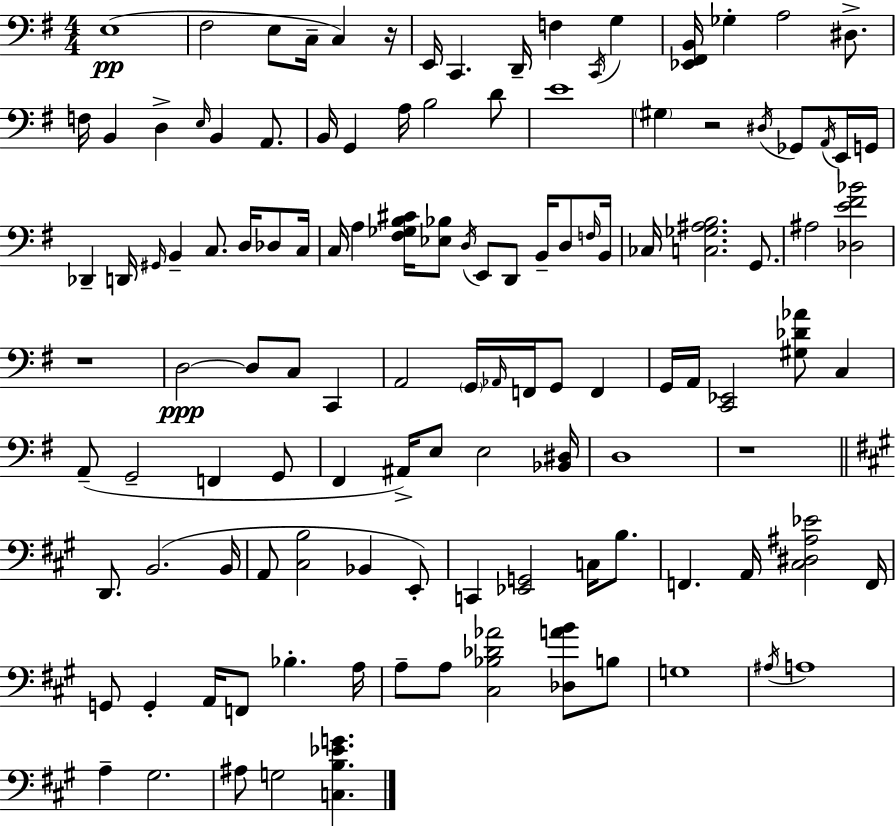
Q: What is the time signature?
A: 4/4